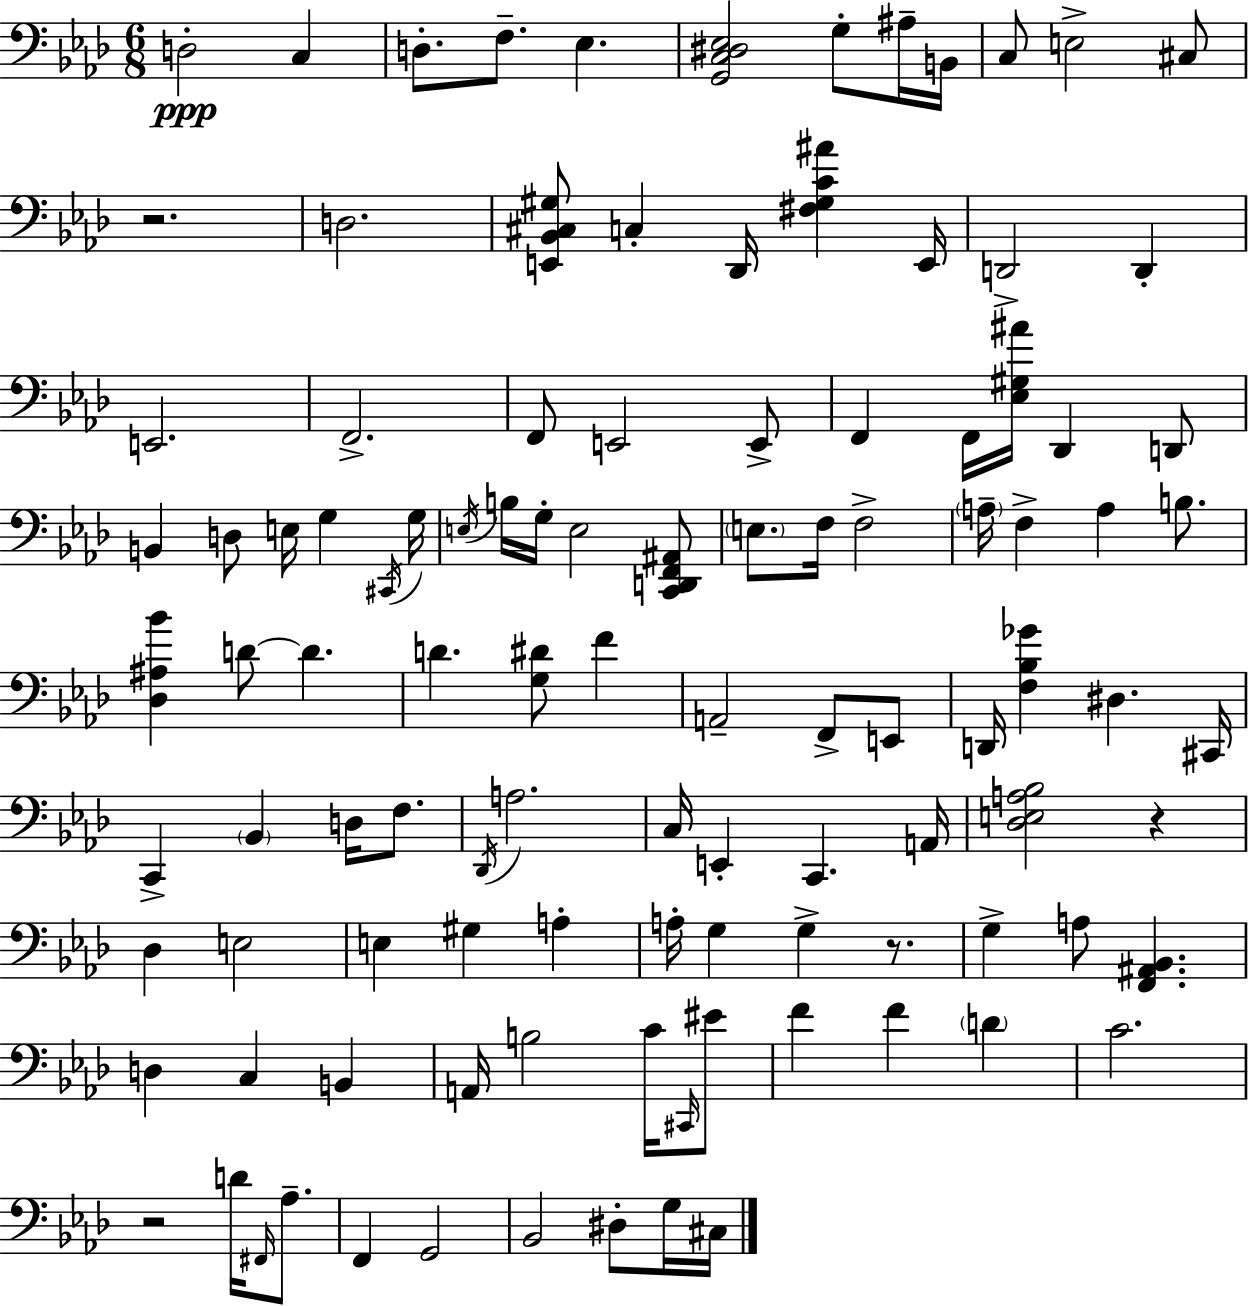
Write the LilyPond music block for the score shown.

{
  \clef bass
  \numericTimeSignature
  \time 6/8
  \key aes \major
  d2-.\ppp c4 | d8.-. f8.-- ees4. | <g, c dis ees>2 g8-. ais16-- b,16 | c8 e2-> cis8 | \break r2. | d2. | <e, bes, cis gis>8 c4-. des,16 <fis gis c' ais'>4 e,16 | d,2-> d,4-. | \break e,2. | f,2.-> | f,8 e,2 e,8-> | f,4 f,16 <ees gis ais'>16 des,4 d,8 | \break b,4 d8 e16 g4 \acciaccatura { cis,16 } g16 | \acciaccatura { e16 } b16 g16-. e2 <c, d, f, ais,>8 | \parenthesize e8. f16 f2-> | \parenthesize a16-- f4-> a4 b8. | \break <des ais bes'>4 d'8~ d'4. | d'4. <g dis'>8 f'4 | a,2-- f,8-> e,8 | d,16 <f bes ges'>4 dis4. cis,16 | \break c,4-> \parenthesize bes,4 d16 f8. | \acciaccatura { des,16 } a2. | c16 e,4-. c,4. a,16 | <des e a bes>2 r4 | \break des4 e2 | e4 gis4 a4-. | a16-. g4 g4-> r8. | g4-> a8 <f, ais, bes,>4. | \break d4 c4 b,4 | a,16 b2 c'16 \grace { cis,16 } eis'8 | f'4 f'4 \parenthesize d'4 | c'2. | \break r2 d'16 \grace { fis,16 } aes8.-- | f,4 g,2 | bes,2 dis8-. g16 cis16 | \bar "|."
}